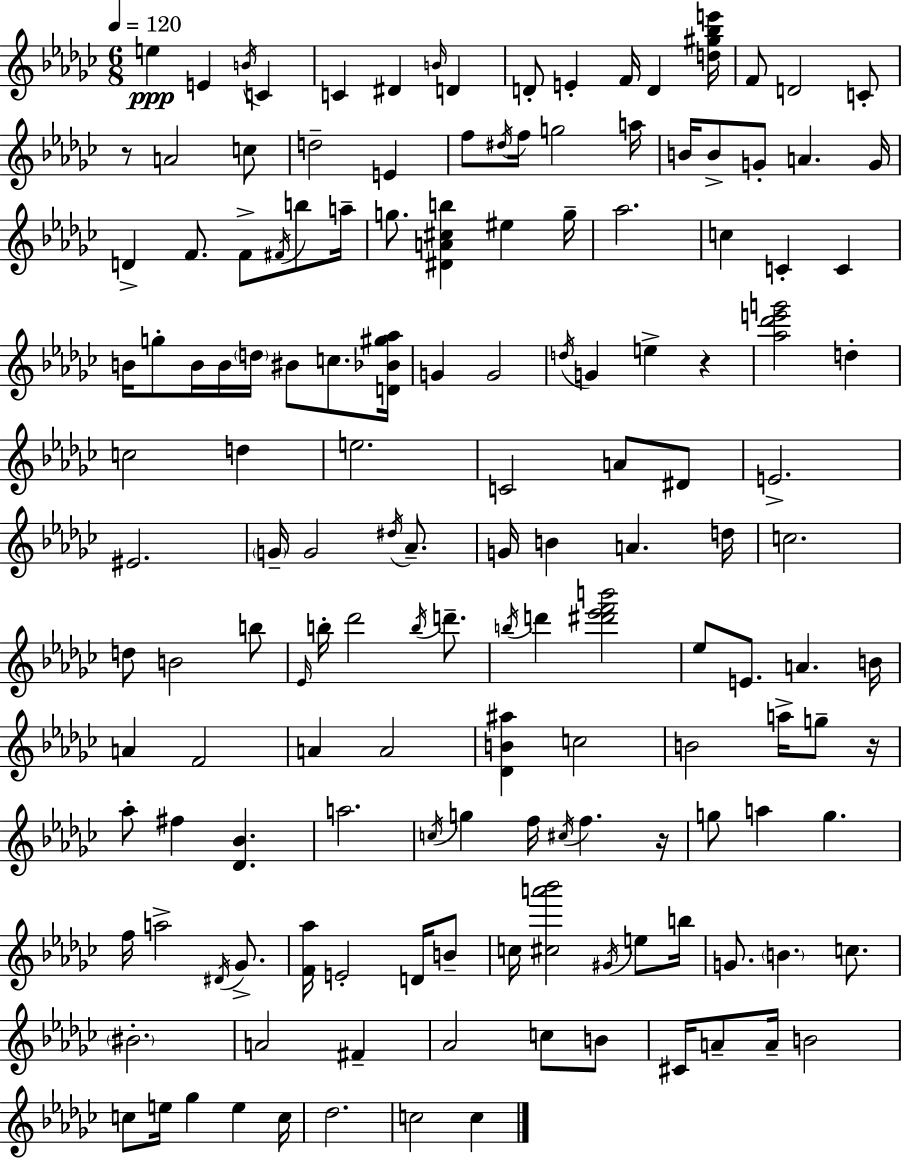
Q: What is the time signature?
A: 6/8